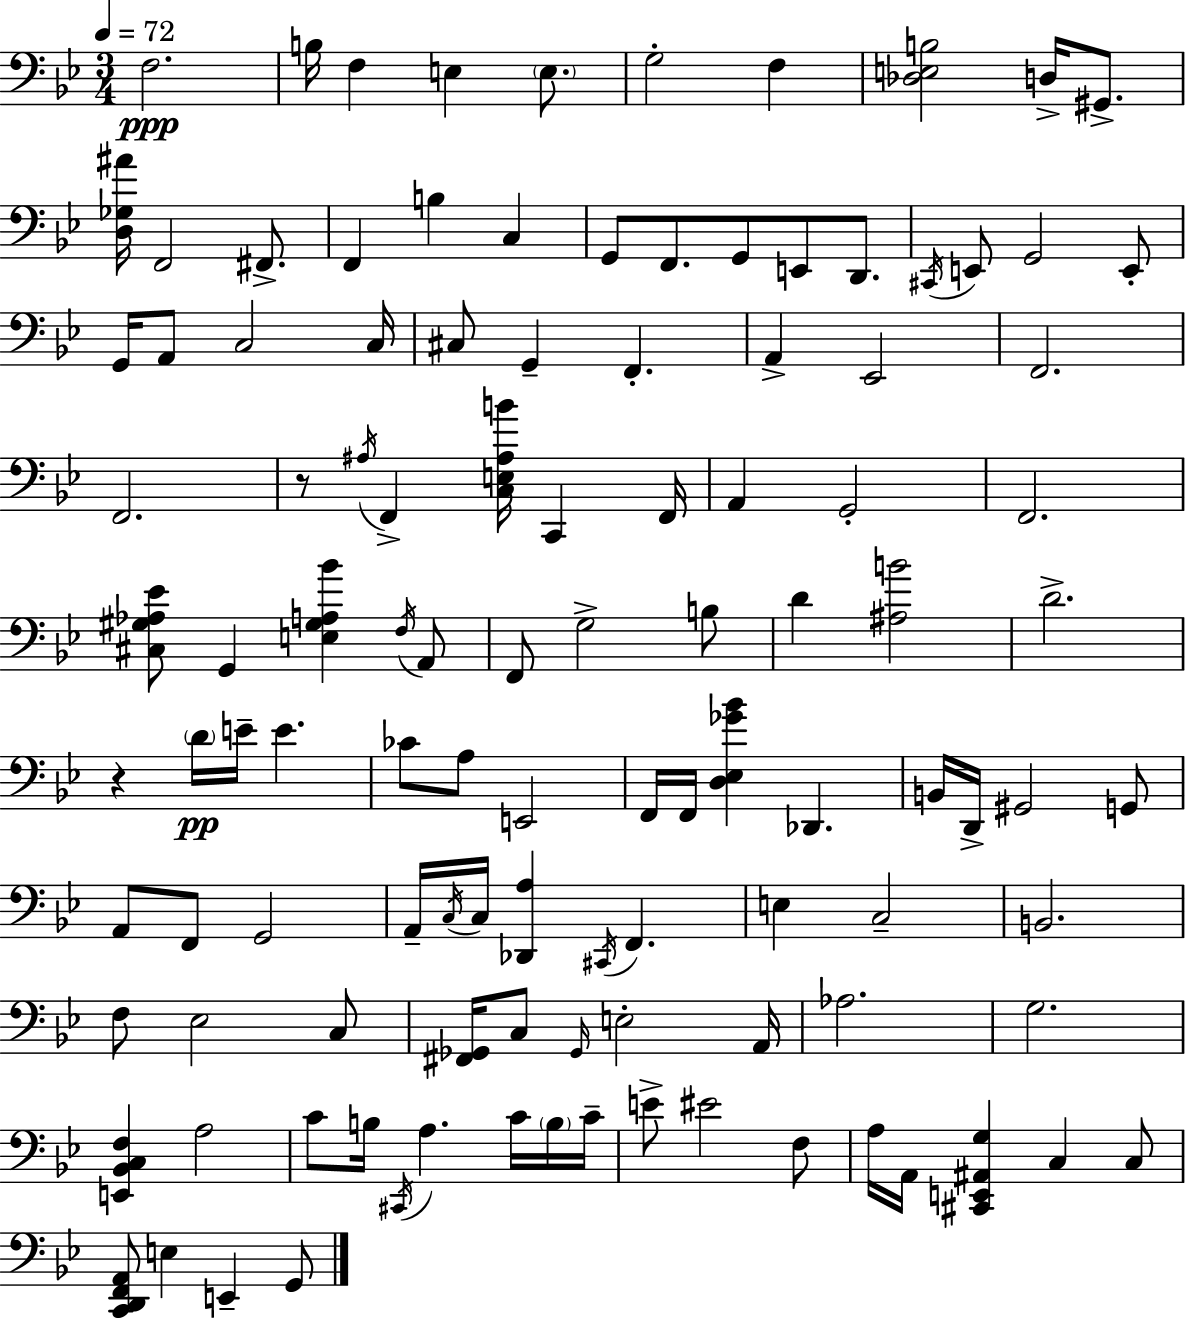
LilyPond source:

{
  \clef bass
  \numericTimeSignature
  \time 3/4
  \key bes \major
  \tempo 4 = 72
  f2.\ppp | b16 f4 e4 \parenthesize e8. | g2-. f4 | <des e b>2 d16-> gis,8.-> | \break <d ges ais'>16 f,2 fis,8.-> | f,4 b4 c4 | g,8 f,8. g,8 e,8 d,8. | \acciaccatura { cis,16 } e,8 g,2 e,8-. | \break g,16 a,8 c2 c16 | cis8 g,4-- f,4.-. | a,4-> ees,2 | f,2. | \break f,2. | r8 \acciaccatura { ais16 } f,4-> <c e ais b'>16 c,4 f,16 | a,4 g,2-. | f,2. | \break <cis gis aes ees'>8 g,4 <e gis a bes'>4 \acciaccatura { f16 } a,8 | f,8 g2-> b8 | d'4 <ais b'>2 | d'2.-> | \break r4 \parenthesize d'16\pp e'16-- e'4. | ces'8 a8 e,2 | f,16 f,16 <d ees ges' bes'>4 des,4. | b,16 d,16-> gis,2 g,8 | \break a,8 f,8 g,2 | a,16-- \acciaccatura { c16 } c16 <des, a>4 \acciaccatura { cis,16 } f,4. | e4 c2-- | b,2. | \break f8 ees2 c8 | <fis, ges,>16 c8 \grace { ges,16 } e2-. a,16 | aes2. | g2. | \break <e, bes, c f>4 a2 | c'8 b16 \acciaccatura { cis,16 } a4. c'16 \parenthesize b16 c'16-- | e'8-> eis'2 f8 | a16 a,16 <cis, e, ais, g>4 c4 c8 | \break <c, d, f, a,>8 e4 e,4-- g,8 | \bar "|."
}